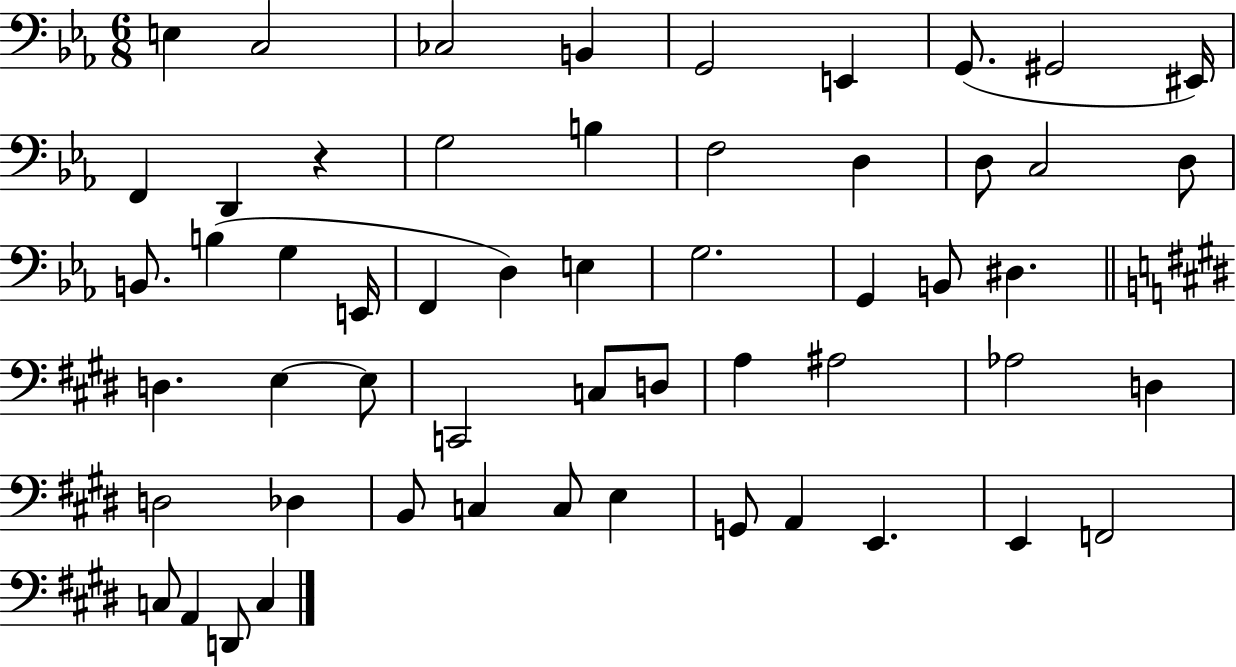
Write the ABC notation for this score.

X:1
T:
M:6/8
L:1/8
K:Eb clef=bass
=E,2 C,4 | _C,4 =B,,2 | G,,4 =E,,2 | (G,,3/2 ^G,,4 ^E,,/2) |
F,,2 D,,2 z2 | G,4 =B,2 | F,4 D,2 | D, C,4 D, |
=B,,3/2 (=B,2 G,2 =E,,/2 | F,,2 D,2) =E,2 | G,6 | G,,2 =B,, ^D,3 ||
K:E clef=bass
=D,3 E,2- E, | =C,,4 =C, =D, | A,2 ^A,4 | _A,4 =D,2 |
=D,4 _D,2 | B,, =C,2 =C, E,2 | =G,, A,,2 E,,3 | E,,2 =F,,4 |
=C, A,,2 =D,, =C,2 |]